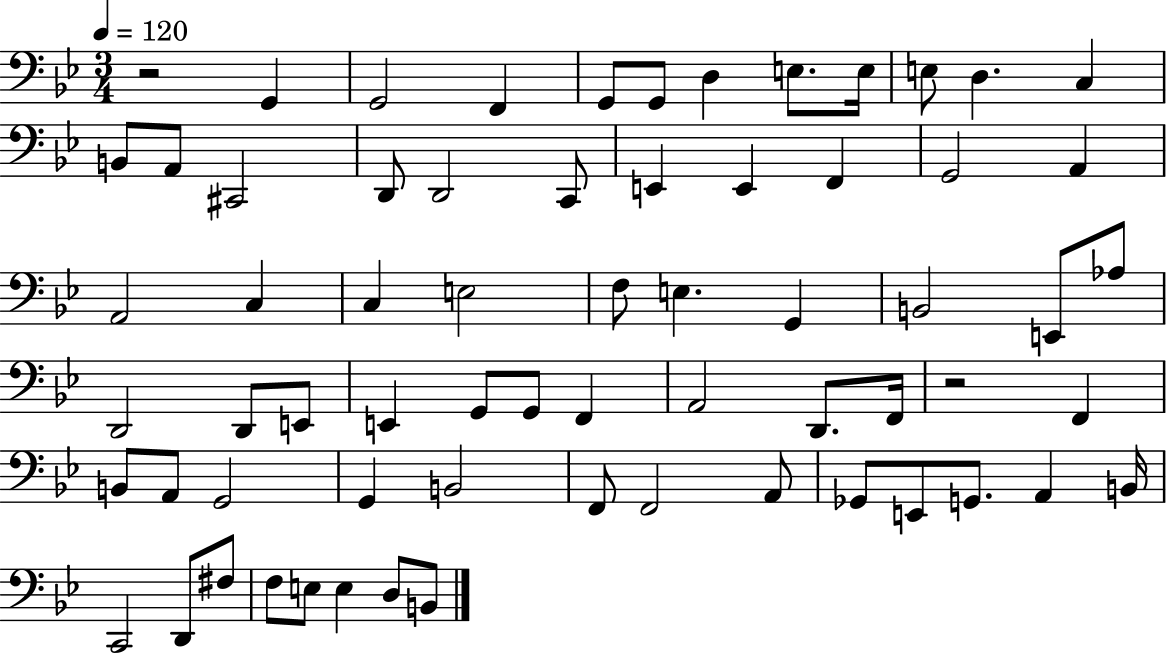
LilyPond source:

{
  \clef bass
  \numericTimeSignature
  \time 3/4
  \key bes \major
  \tempo 4 = 120
  r2 g,4 | g,2 f,4 | g,8 g,8 d4 e8. e16 | e8 d4. c4 | \break b,8 a,8 cis,2 | d,8 d,2 c,8 | e,4 e,4 f,4 | g,2 a,4 | \break a,2 c4 | c4 e2 | f8 e4. g,4 | b,2 e,8 aes8 | \break d,2 d,8 e,8 | e,4 g,8 g,8 f,4 | a,2 d,8. f,16 | r2 f,4 | \break b,8 a,8 g,2 | g,4 b,2 | f,8 f,2 a,8 | ges,8 e,8 g,8. a,4 b,16 | \break c,2 d,8 fis8 | f8 e8 e4 d8 b,8 | \bar "|."
}